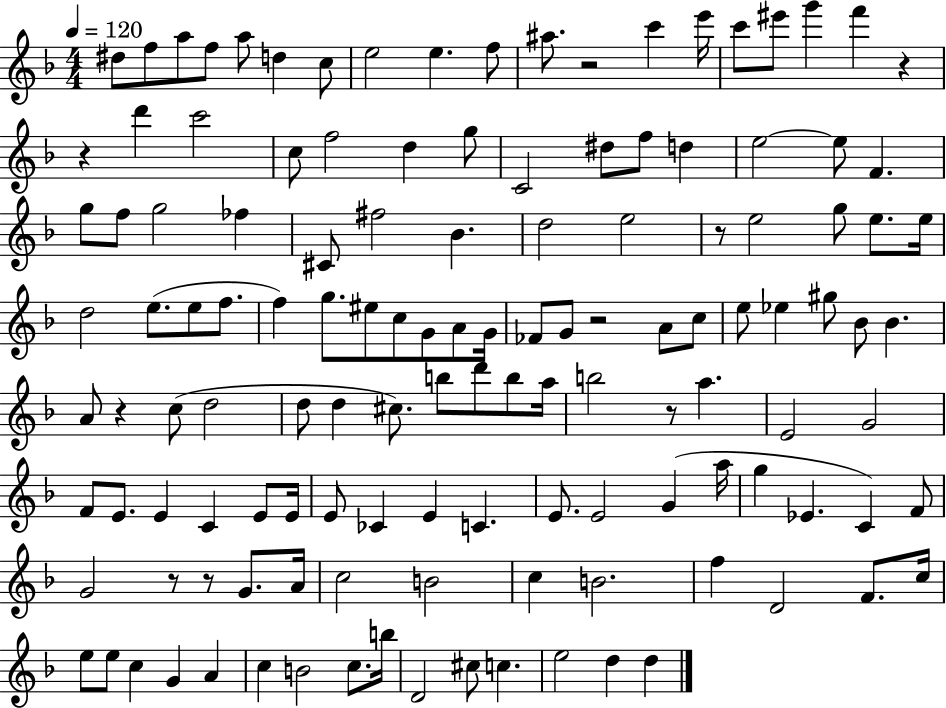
X:1
T:
M:4/4
L:1/8
Q:1/4=120
K:F
^d f a f a =d2 c | e4 e3 f | ^a3/2 z4 c'2 e'/2 | c' ^e' g'2 f'2 z2 |
z2 d'2 c'4 | c f4 d2 g | C4 ^d f =d2 | e4- e F3 |
g f g4 _f2 | ^C ^f4 B3 | d4 e4 | z e4 g e3/2 e/2 |
d4 (e3/2 e f3/2 | f2) g3/2 ^e c G A G/2 | _F G z4 A c | e _e2 ^g B B3 |
A z2 (c d4 | d d2 ^c3/2) =b d' =b a/2 | =b4 z a3 | E4 G4 |
F E3/2 E2 C2 E E/2 | E _C2 E2 =C3 | E3/2 E4 (G2 a/2 | g2 _E3 C2) F |
G4 z z G3/2 A/2 | c4 =B4 | c2 =B6 | f2 D4 F3/2 c/2 |
e e c2 G2 A2 | c2 =B4 c3/2 =b/2 | D4 ^c =c3 | e4 d2 d2 |]